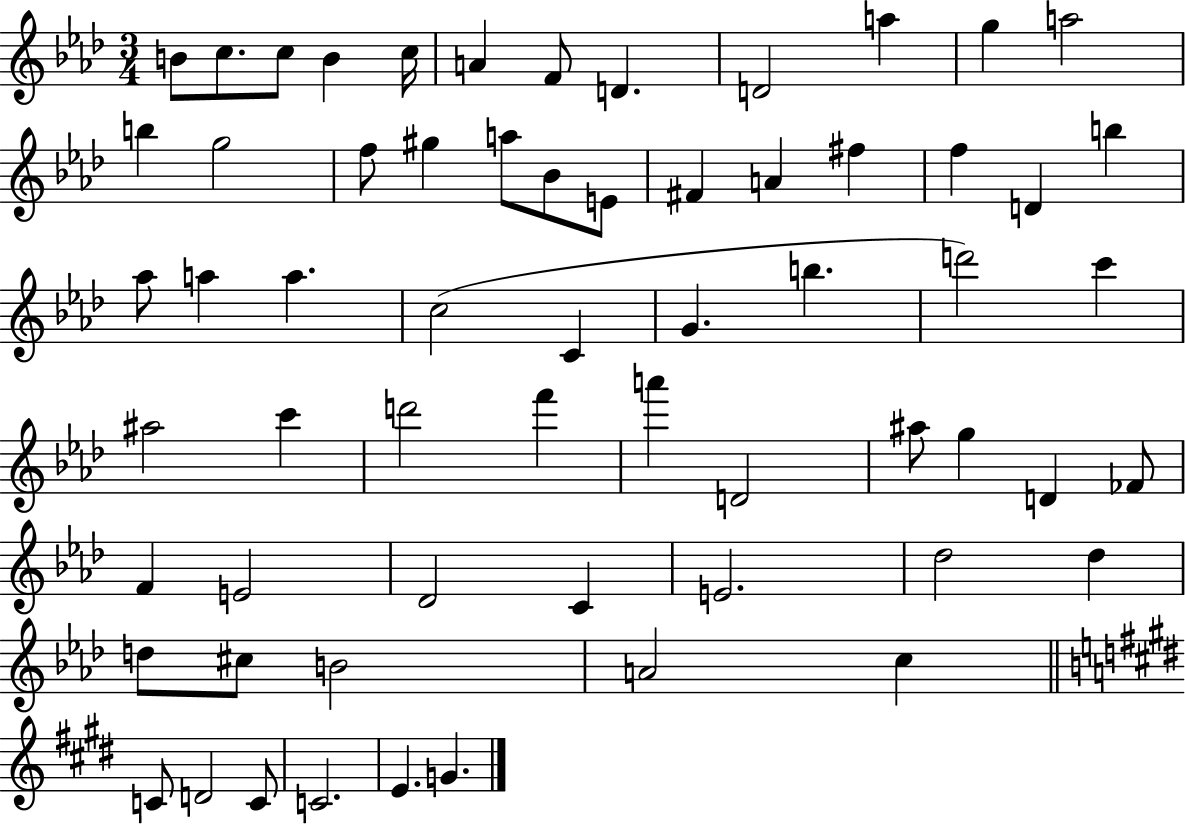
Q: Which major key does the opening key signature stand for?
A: Ab major